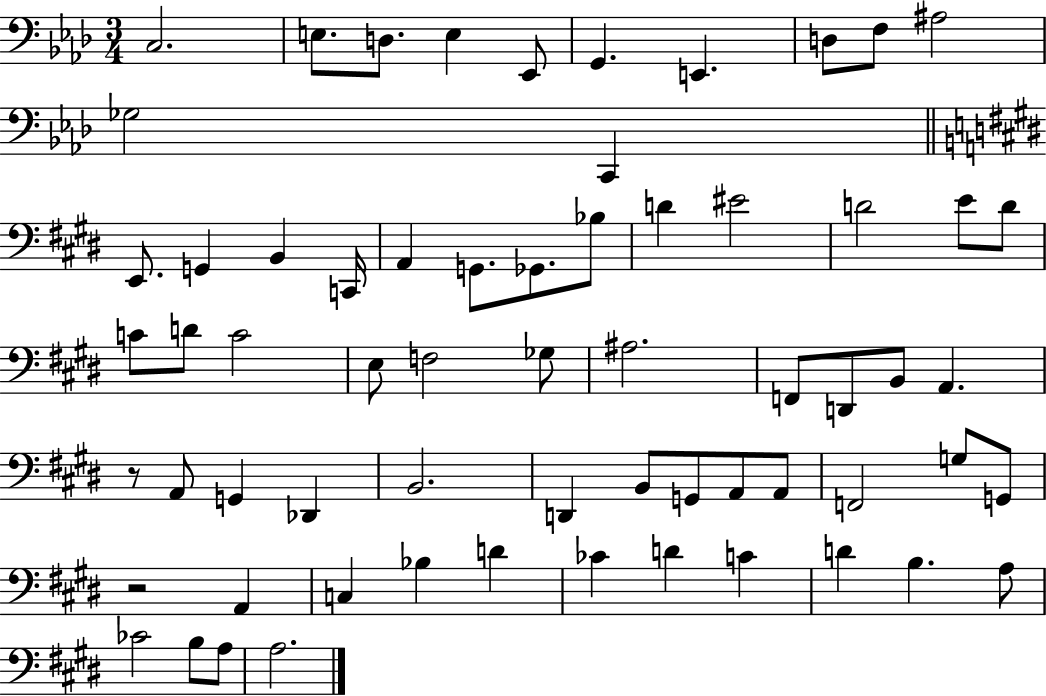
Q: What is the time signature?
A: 3/4